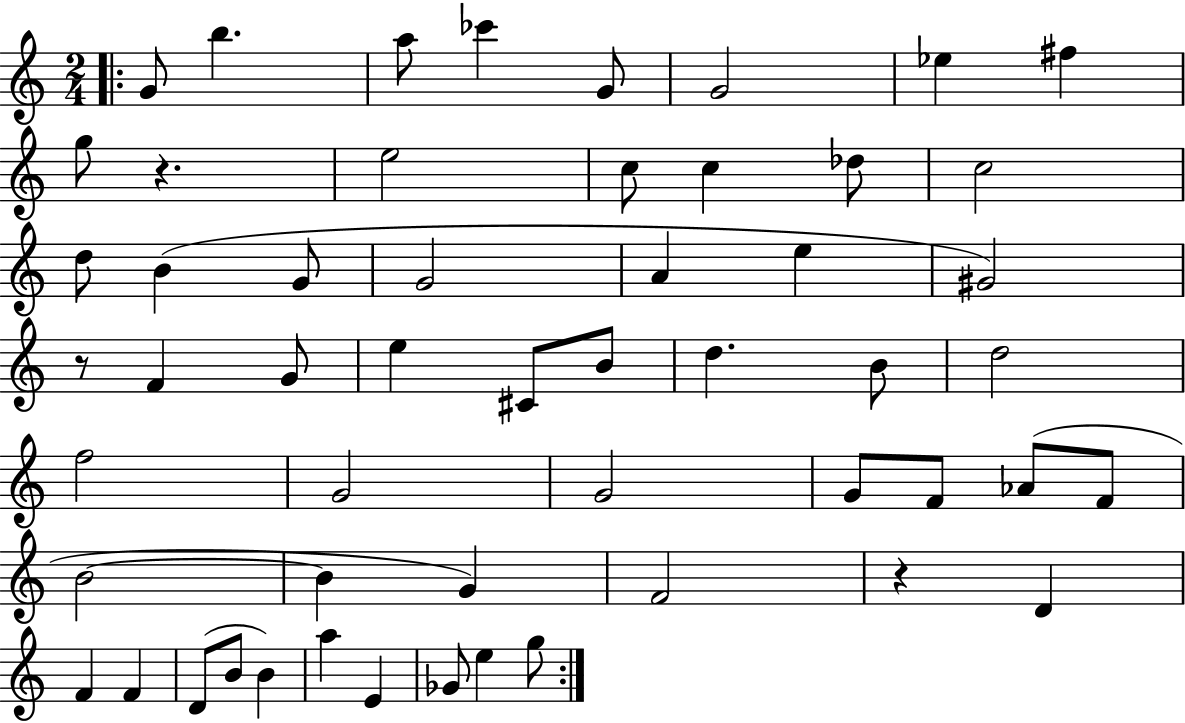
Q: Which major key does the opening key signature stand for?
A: C major